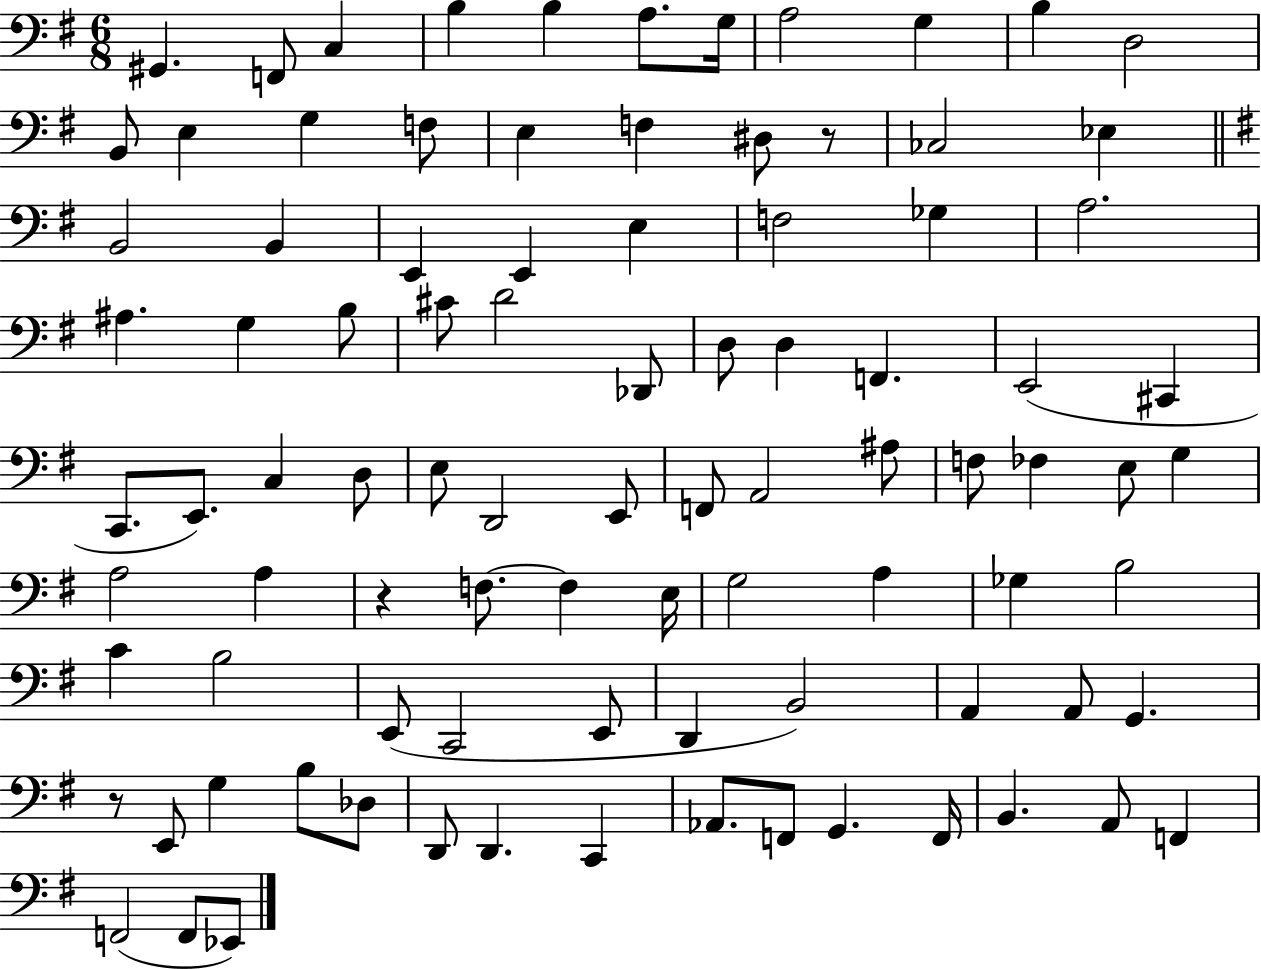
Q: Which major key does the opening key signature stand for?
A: G major